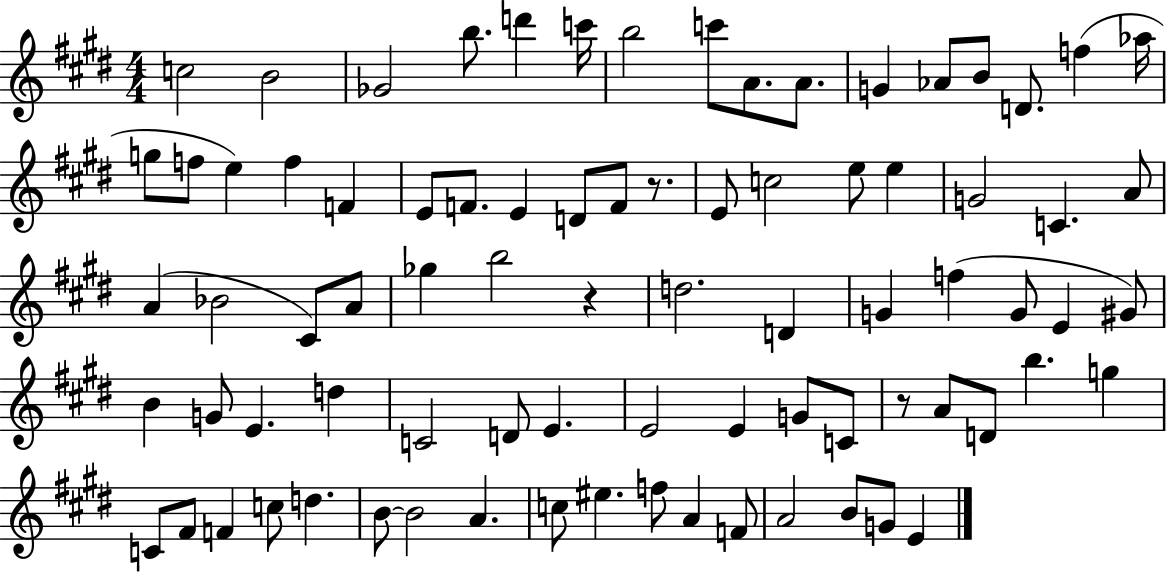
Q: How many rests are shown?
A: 3